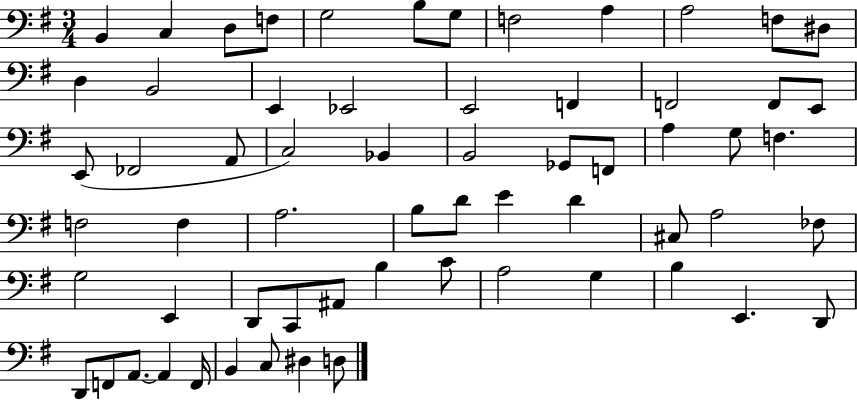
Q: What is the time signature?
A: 3/4